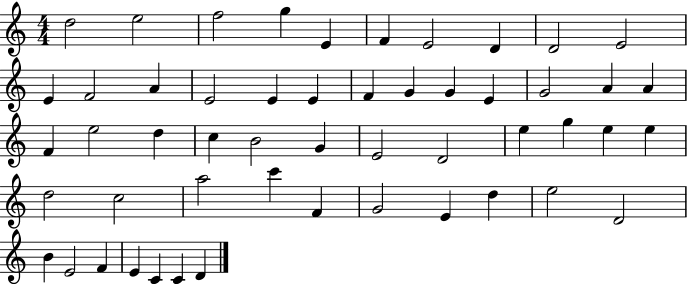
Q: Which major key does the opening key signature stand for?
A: C major